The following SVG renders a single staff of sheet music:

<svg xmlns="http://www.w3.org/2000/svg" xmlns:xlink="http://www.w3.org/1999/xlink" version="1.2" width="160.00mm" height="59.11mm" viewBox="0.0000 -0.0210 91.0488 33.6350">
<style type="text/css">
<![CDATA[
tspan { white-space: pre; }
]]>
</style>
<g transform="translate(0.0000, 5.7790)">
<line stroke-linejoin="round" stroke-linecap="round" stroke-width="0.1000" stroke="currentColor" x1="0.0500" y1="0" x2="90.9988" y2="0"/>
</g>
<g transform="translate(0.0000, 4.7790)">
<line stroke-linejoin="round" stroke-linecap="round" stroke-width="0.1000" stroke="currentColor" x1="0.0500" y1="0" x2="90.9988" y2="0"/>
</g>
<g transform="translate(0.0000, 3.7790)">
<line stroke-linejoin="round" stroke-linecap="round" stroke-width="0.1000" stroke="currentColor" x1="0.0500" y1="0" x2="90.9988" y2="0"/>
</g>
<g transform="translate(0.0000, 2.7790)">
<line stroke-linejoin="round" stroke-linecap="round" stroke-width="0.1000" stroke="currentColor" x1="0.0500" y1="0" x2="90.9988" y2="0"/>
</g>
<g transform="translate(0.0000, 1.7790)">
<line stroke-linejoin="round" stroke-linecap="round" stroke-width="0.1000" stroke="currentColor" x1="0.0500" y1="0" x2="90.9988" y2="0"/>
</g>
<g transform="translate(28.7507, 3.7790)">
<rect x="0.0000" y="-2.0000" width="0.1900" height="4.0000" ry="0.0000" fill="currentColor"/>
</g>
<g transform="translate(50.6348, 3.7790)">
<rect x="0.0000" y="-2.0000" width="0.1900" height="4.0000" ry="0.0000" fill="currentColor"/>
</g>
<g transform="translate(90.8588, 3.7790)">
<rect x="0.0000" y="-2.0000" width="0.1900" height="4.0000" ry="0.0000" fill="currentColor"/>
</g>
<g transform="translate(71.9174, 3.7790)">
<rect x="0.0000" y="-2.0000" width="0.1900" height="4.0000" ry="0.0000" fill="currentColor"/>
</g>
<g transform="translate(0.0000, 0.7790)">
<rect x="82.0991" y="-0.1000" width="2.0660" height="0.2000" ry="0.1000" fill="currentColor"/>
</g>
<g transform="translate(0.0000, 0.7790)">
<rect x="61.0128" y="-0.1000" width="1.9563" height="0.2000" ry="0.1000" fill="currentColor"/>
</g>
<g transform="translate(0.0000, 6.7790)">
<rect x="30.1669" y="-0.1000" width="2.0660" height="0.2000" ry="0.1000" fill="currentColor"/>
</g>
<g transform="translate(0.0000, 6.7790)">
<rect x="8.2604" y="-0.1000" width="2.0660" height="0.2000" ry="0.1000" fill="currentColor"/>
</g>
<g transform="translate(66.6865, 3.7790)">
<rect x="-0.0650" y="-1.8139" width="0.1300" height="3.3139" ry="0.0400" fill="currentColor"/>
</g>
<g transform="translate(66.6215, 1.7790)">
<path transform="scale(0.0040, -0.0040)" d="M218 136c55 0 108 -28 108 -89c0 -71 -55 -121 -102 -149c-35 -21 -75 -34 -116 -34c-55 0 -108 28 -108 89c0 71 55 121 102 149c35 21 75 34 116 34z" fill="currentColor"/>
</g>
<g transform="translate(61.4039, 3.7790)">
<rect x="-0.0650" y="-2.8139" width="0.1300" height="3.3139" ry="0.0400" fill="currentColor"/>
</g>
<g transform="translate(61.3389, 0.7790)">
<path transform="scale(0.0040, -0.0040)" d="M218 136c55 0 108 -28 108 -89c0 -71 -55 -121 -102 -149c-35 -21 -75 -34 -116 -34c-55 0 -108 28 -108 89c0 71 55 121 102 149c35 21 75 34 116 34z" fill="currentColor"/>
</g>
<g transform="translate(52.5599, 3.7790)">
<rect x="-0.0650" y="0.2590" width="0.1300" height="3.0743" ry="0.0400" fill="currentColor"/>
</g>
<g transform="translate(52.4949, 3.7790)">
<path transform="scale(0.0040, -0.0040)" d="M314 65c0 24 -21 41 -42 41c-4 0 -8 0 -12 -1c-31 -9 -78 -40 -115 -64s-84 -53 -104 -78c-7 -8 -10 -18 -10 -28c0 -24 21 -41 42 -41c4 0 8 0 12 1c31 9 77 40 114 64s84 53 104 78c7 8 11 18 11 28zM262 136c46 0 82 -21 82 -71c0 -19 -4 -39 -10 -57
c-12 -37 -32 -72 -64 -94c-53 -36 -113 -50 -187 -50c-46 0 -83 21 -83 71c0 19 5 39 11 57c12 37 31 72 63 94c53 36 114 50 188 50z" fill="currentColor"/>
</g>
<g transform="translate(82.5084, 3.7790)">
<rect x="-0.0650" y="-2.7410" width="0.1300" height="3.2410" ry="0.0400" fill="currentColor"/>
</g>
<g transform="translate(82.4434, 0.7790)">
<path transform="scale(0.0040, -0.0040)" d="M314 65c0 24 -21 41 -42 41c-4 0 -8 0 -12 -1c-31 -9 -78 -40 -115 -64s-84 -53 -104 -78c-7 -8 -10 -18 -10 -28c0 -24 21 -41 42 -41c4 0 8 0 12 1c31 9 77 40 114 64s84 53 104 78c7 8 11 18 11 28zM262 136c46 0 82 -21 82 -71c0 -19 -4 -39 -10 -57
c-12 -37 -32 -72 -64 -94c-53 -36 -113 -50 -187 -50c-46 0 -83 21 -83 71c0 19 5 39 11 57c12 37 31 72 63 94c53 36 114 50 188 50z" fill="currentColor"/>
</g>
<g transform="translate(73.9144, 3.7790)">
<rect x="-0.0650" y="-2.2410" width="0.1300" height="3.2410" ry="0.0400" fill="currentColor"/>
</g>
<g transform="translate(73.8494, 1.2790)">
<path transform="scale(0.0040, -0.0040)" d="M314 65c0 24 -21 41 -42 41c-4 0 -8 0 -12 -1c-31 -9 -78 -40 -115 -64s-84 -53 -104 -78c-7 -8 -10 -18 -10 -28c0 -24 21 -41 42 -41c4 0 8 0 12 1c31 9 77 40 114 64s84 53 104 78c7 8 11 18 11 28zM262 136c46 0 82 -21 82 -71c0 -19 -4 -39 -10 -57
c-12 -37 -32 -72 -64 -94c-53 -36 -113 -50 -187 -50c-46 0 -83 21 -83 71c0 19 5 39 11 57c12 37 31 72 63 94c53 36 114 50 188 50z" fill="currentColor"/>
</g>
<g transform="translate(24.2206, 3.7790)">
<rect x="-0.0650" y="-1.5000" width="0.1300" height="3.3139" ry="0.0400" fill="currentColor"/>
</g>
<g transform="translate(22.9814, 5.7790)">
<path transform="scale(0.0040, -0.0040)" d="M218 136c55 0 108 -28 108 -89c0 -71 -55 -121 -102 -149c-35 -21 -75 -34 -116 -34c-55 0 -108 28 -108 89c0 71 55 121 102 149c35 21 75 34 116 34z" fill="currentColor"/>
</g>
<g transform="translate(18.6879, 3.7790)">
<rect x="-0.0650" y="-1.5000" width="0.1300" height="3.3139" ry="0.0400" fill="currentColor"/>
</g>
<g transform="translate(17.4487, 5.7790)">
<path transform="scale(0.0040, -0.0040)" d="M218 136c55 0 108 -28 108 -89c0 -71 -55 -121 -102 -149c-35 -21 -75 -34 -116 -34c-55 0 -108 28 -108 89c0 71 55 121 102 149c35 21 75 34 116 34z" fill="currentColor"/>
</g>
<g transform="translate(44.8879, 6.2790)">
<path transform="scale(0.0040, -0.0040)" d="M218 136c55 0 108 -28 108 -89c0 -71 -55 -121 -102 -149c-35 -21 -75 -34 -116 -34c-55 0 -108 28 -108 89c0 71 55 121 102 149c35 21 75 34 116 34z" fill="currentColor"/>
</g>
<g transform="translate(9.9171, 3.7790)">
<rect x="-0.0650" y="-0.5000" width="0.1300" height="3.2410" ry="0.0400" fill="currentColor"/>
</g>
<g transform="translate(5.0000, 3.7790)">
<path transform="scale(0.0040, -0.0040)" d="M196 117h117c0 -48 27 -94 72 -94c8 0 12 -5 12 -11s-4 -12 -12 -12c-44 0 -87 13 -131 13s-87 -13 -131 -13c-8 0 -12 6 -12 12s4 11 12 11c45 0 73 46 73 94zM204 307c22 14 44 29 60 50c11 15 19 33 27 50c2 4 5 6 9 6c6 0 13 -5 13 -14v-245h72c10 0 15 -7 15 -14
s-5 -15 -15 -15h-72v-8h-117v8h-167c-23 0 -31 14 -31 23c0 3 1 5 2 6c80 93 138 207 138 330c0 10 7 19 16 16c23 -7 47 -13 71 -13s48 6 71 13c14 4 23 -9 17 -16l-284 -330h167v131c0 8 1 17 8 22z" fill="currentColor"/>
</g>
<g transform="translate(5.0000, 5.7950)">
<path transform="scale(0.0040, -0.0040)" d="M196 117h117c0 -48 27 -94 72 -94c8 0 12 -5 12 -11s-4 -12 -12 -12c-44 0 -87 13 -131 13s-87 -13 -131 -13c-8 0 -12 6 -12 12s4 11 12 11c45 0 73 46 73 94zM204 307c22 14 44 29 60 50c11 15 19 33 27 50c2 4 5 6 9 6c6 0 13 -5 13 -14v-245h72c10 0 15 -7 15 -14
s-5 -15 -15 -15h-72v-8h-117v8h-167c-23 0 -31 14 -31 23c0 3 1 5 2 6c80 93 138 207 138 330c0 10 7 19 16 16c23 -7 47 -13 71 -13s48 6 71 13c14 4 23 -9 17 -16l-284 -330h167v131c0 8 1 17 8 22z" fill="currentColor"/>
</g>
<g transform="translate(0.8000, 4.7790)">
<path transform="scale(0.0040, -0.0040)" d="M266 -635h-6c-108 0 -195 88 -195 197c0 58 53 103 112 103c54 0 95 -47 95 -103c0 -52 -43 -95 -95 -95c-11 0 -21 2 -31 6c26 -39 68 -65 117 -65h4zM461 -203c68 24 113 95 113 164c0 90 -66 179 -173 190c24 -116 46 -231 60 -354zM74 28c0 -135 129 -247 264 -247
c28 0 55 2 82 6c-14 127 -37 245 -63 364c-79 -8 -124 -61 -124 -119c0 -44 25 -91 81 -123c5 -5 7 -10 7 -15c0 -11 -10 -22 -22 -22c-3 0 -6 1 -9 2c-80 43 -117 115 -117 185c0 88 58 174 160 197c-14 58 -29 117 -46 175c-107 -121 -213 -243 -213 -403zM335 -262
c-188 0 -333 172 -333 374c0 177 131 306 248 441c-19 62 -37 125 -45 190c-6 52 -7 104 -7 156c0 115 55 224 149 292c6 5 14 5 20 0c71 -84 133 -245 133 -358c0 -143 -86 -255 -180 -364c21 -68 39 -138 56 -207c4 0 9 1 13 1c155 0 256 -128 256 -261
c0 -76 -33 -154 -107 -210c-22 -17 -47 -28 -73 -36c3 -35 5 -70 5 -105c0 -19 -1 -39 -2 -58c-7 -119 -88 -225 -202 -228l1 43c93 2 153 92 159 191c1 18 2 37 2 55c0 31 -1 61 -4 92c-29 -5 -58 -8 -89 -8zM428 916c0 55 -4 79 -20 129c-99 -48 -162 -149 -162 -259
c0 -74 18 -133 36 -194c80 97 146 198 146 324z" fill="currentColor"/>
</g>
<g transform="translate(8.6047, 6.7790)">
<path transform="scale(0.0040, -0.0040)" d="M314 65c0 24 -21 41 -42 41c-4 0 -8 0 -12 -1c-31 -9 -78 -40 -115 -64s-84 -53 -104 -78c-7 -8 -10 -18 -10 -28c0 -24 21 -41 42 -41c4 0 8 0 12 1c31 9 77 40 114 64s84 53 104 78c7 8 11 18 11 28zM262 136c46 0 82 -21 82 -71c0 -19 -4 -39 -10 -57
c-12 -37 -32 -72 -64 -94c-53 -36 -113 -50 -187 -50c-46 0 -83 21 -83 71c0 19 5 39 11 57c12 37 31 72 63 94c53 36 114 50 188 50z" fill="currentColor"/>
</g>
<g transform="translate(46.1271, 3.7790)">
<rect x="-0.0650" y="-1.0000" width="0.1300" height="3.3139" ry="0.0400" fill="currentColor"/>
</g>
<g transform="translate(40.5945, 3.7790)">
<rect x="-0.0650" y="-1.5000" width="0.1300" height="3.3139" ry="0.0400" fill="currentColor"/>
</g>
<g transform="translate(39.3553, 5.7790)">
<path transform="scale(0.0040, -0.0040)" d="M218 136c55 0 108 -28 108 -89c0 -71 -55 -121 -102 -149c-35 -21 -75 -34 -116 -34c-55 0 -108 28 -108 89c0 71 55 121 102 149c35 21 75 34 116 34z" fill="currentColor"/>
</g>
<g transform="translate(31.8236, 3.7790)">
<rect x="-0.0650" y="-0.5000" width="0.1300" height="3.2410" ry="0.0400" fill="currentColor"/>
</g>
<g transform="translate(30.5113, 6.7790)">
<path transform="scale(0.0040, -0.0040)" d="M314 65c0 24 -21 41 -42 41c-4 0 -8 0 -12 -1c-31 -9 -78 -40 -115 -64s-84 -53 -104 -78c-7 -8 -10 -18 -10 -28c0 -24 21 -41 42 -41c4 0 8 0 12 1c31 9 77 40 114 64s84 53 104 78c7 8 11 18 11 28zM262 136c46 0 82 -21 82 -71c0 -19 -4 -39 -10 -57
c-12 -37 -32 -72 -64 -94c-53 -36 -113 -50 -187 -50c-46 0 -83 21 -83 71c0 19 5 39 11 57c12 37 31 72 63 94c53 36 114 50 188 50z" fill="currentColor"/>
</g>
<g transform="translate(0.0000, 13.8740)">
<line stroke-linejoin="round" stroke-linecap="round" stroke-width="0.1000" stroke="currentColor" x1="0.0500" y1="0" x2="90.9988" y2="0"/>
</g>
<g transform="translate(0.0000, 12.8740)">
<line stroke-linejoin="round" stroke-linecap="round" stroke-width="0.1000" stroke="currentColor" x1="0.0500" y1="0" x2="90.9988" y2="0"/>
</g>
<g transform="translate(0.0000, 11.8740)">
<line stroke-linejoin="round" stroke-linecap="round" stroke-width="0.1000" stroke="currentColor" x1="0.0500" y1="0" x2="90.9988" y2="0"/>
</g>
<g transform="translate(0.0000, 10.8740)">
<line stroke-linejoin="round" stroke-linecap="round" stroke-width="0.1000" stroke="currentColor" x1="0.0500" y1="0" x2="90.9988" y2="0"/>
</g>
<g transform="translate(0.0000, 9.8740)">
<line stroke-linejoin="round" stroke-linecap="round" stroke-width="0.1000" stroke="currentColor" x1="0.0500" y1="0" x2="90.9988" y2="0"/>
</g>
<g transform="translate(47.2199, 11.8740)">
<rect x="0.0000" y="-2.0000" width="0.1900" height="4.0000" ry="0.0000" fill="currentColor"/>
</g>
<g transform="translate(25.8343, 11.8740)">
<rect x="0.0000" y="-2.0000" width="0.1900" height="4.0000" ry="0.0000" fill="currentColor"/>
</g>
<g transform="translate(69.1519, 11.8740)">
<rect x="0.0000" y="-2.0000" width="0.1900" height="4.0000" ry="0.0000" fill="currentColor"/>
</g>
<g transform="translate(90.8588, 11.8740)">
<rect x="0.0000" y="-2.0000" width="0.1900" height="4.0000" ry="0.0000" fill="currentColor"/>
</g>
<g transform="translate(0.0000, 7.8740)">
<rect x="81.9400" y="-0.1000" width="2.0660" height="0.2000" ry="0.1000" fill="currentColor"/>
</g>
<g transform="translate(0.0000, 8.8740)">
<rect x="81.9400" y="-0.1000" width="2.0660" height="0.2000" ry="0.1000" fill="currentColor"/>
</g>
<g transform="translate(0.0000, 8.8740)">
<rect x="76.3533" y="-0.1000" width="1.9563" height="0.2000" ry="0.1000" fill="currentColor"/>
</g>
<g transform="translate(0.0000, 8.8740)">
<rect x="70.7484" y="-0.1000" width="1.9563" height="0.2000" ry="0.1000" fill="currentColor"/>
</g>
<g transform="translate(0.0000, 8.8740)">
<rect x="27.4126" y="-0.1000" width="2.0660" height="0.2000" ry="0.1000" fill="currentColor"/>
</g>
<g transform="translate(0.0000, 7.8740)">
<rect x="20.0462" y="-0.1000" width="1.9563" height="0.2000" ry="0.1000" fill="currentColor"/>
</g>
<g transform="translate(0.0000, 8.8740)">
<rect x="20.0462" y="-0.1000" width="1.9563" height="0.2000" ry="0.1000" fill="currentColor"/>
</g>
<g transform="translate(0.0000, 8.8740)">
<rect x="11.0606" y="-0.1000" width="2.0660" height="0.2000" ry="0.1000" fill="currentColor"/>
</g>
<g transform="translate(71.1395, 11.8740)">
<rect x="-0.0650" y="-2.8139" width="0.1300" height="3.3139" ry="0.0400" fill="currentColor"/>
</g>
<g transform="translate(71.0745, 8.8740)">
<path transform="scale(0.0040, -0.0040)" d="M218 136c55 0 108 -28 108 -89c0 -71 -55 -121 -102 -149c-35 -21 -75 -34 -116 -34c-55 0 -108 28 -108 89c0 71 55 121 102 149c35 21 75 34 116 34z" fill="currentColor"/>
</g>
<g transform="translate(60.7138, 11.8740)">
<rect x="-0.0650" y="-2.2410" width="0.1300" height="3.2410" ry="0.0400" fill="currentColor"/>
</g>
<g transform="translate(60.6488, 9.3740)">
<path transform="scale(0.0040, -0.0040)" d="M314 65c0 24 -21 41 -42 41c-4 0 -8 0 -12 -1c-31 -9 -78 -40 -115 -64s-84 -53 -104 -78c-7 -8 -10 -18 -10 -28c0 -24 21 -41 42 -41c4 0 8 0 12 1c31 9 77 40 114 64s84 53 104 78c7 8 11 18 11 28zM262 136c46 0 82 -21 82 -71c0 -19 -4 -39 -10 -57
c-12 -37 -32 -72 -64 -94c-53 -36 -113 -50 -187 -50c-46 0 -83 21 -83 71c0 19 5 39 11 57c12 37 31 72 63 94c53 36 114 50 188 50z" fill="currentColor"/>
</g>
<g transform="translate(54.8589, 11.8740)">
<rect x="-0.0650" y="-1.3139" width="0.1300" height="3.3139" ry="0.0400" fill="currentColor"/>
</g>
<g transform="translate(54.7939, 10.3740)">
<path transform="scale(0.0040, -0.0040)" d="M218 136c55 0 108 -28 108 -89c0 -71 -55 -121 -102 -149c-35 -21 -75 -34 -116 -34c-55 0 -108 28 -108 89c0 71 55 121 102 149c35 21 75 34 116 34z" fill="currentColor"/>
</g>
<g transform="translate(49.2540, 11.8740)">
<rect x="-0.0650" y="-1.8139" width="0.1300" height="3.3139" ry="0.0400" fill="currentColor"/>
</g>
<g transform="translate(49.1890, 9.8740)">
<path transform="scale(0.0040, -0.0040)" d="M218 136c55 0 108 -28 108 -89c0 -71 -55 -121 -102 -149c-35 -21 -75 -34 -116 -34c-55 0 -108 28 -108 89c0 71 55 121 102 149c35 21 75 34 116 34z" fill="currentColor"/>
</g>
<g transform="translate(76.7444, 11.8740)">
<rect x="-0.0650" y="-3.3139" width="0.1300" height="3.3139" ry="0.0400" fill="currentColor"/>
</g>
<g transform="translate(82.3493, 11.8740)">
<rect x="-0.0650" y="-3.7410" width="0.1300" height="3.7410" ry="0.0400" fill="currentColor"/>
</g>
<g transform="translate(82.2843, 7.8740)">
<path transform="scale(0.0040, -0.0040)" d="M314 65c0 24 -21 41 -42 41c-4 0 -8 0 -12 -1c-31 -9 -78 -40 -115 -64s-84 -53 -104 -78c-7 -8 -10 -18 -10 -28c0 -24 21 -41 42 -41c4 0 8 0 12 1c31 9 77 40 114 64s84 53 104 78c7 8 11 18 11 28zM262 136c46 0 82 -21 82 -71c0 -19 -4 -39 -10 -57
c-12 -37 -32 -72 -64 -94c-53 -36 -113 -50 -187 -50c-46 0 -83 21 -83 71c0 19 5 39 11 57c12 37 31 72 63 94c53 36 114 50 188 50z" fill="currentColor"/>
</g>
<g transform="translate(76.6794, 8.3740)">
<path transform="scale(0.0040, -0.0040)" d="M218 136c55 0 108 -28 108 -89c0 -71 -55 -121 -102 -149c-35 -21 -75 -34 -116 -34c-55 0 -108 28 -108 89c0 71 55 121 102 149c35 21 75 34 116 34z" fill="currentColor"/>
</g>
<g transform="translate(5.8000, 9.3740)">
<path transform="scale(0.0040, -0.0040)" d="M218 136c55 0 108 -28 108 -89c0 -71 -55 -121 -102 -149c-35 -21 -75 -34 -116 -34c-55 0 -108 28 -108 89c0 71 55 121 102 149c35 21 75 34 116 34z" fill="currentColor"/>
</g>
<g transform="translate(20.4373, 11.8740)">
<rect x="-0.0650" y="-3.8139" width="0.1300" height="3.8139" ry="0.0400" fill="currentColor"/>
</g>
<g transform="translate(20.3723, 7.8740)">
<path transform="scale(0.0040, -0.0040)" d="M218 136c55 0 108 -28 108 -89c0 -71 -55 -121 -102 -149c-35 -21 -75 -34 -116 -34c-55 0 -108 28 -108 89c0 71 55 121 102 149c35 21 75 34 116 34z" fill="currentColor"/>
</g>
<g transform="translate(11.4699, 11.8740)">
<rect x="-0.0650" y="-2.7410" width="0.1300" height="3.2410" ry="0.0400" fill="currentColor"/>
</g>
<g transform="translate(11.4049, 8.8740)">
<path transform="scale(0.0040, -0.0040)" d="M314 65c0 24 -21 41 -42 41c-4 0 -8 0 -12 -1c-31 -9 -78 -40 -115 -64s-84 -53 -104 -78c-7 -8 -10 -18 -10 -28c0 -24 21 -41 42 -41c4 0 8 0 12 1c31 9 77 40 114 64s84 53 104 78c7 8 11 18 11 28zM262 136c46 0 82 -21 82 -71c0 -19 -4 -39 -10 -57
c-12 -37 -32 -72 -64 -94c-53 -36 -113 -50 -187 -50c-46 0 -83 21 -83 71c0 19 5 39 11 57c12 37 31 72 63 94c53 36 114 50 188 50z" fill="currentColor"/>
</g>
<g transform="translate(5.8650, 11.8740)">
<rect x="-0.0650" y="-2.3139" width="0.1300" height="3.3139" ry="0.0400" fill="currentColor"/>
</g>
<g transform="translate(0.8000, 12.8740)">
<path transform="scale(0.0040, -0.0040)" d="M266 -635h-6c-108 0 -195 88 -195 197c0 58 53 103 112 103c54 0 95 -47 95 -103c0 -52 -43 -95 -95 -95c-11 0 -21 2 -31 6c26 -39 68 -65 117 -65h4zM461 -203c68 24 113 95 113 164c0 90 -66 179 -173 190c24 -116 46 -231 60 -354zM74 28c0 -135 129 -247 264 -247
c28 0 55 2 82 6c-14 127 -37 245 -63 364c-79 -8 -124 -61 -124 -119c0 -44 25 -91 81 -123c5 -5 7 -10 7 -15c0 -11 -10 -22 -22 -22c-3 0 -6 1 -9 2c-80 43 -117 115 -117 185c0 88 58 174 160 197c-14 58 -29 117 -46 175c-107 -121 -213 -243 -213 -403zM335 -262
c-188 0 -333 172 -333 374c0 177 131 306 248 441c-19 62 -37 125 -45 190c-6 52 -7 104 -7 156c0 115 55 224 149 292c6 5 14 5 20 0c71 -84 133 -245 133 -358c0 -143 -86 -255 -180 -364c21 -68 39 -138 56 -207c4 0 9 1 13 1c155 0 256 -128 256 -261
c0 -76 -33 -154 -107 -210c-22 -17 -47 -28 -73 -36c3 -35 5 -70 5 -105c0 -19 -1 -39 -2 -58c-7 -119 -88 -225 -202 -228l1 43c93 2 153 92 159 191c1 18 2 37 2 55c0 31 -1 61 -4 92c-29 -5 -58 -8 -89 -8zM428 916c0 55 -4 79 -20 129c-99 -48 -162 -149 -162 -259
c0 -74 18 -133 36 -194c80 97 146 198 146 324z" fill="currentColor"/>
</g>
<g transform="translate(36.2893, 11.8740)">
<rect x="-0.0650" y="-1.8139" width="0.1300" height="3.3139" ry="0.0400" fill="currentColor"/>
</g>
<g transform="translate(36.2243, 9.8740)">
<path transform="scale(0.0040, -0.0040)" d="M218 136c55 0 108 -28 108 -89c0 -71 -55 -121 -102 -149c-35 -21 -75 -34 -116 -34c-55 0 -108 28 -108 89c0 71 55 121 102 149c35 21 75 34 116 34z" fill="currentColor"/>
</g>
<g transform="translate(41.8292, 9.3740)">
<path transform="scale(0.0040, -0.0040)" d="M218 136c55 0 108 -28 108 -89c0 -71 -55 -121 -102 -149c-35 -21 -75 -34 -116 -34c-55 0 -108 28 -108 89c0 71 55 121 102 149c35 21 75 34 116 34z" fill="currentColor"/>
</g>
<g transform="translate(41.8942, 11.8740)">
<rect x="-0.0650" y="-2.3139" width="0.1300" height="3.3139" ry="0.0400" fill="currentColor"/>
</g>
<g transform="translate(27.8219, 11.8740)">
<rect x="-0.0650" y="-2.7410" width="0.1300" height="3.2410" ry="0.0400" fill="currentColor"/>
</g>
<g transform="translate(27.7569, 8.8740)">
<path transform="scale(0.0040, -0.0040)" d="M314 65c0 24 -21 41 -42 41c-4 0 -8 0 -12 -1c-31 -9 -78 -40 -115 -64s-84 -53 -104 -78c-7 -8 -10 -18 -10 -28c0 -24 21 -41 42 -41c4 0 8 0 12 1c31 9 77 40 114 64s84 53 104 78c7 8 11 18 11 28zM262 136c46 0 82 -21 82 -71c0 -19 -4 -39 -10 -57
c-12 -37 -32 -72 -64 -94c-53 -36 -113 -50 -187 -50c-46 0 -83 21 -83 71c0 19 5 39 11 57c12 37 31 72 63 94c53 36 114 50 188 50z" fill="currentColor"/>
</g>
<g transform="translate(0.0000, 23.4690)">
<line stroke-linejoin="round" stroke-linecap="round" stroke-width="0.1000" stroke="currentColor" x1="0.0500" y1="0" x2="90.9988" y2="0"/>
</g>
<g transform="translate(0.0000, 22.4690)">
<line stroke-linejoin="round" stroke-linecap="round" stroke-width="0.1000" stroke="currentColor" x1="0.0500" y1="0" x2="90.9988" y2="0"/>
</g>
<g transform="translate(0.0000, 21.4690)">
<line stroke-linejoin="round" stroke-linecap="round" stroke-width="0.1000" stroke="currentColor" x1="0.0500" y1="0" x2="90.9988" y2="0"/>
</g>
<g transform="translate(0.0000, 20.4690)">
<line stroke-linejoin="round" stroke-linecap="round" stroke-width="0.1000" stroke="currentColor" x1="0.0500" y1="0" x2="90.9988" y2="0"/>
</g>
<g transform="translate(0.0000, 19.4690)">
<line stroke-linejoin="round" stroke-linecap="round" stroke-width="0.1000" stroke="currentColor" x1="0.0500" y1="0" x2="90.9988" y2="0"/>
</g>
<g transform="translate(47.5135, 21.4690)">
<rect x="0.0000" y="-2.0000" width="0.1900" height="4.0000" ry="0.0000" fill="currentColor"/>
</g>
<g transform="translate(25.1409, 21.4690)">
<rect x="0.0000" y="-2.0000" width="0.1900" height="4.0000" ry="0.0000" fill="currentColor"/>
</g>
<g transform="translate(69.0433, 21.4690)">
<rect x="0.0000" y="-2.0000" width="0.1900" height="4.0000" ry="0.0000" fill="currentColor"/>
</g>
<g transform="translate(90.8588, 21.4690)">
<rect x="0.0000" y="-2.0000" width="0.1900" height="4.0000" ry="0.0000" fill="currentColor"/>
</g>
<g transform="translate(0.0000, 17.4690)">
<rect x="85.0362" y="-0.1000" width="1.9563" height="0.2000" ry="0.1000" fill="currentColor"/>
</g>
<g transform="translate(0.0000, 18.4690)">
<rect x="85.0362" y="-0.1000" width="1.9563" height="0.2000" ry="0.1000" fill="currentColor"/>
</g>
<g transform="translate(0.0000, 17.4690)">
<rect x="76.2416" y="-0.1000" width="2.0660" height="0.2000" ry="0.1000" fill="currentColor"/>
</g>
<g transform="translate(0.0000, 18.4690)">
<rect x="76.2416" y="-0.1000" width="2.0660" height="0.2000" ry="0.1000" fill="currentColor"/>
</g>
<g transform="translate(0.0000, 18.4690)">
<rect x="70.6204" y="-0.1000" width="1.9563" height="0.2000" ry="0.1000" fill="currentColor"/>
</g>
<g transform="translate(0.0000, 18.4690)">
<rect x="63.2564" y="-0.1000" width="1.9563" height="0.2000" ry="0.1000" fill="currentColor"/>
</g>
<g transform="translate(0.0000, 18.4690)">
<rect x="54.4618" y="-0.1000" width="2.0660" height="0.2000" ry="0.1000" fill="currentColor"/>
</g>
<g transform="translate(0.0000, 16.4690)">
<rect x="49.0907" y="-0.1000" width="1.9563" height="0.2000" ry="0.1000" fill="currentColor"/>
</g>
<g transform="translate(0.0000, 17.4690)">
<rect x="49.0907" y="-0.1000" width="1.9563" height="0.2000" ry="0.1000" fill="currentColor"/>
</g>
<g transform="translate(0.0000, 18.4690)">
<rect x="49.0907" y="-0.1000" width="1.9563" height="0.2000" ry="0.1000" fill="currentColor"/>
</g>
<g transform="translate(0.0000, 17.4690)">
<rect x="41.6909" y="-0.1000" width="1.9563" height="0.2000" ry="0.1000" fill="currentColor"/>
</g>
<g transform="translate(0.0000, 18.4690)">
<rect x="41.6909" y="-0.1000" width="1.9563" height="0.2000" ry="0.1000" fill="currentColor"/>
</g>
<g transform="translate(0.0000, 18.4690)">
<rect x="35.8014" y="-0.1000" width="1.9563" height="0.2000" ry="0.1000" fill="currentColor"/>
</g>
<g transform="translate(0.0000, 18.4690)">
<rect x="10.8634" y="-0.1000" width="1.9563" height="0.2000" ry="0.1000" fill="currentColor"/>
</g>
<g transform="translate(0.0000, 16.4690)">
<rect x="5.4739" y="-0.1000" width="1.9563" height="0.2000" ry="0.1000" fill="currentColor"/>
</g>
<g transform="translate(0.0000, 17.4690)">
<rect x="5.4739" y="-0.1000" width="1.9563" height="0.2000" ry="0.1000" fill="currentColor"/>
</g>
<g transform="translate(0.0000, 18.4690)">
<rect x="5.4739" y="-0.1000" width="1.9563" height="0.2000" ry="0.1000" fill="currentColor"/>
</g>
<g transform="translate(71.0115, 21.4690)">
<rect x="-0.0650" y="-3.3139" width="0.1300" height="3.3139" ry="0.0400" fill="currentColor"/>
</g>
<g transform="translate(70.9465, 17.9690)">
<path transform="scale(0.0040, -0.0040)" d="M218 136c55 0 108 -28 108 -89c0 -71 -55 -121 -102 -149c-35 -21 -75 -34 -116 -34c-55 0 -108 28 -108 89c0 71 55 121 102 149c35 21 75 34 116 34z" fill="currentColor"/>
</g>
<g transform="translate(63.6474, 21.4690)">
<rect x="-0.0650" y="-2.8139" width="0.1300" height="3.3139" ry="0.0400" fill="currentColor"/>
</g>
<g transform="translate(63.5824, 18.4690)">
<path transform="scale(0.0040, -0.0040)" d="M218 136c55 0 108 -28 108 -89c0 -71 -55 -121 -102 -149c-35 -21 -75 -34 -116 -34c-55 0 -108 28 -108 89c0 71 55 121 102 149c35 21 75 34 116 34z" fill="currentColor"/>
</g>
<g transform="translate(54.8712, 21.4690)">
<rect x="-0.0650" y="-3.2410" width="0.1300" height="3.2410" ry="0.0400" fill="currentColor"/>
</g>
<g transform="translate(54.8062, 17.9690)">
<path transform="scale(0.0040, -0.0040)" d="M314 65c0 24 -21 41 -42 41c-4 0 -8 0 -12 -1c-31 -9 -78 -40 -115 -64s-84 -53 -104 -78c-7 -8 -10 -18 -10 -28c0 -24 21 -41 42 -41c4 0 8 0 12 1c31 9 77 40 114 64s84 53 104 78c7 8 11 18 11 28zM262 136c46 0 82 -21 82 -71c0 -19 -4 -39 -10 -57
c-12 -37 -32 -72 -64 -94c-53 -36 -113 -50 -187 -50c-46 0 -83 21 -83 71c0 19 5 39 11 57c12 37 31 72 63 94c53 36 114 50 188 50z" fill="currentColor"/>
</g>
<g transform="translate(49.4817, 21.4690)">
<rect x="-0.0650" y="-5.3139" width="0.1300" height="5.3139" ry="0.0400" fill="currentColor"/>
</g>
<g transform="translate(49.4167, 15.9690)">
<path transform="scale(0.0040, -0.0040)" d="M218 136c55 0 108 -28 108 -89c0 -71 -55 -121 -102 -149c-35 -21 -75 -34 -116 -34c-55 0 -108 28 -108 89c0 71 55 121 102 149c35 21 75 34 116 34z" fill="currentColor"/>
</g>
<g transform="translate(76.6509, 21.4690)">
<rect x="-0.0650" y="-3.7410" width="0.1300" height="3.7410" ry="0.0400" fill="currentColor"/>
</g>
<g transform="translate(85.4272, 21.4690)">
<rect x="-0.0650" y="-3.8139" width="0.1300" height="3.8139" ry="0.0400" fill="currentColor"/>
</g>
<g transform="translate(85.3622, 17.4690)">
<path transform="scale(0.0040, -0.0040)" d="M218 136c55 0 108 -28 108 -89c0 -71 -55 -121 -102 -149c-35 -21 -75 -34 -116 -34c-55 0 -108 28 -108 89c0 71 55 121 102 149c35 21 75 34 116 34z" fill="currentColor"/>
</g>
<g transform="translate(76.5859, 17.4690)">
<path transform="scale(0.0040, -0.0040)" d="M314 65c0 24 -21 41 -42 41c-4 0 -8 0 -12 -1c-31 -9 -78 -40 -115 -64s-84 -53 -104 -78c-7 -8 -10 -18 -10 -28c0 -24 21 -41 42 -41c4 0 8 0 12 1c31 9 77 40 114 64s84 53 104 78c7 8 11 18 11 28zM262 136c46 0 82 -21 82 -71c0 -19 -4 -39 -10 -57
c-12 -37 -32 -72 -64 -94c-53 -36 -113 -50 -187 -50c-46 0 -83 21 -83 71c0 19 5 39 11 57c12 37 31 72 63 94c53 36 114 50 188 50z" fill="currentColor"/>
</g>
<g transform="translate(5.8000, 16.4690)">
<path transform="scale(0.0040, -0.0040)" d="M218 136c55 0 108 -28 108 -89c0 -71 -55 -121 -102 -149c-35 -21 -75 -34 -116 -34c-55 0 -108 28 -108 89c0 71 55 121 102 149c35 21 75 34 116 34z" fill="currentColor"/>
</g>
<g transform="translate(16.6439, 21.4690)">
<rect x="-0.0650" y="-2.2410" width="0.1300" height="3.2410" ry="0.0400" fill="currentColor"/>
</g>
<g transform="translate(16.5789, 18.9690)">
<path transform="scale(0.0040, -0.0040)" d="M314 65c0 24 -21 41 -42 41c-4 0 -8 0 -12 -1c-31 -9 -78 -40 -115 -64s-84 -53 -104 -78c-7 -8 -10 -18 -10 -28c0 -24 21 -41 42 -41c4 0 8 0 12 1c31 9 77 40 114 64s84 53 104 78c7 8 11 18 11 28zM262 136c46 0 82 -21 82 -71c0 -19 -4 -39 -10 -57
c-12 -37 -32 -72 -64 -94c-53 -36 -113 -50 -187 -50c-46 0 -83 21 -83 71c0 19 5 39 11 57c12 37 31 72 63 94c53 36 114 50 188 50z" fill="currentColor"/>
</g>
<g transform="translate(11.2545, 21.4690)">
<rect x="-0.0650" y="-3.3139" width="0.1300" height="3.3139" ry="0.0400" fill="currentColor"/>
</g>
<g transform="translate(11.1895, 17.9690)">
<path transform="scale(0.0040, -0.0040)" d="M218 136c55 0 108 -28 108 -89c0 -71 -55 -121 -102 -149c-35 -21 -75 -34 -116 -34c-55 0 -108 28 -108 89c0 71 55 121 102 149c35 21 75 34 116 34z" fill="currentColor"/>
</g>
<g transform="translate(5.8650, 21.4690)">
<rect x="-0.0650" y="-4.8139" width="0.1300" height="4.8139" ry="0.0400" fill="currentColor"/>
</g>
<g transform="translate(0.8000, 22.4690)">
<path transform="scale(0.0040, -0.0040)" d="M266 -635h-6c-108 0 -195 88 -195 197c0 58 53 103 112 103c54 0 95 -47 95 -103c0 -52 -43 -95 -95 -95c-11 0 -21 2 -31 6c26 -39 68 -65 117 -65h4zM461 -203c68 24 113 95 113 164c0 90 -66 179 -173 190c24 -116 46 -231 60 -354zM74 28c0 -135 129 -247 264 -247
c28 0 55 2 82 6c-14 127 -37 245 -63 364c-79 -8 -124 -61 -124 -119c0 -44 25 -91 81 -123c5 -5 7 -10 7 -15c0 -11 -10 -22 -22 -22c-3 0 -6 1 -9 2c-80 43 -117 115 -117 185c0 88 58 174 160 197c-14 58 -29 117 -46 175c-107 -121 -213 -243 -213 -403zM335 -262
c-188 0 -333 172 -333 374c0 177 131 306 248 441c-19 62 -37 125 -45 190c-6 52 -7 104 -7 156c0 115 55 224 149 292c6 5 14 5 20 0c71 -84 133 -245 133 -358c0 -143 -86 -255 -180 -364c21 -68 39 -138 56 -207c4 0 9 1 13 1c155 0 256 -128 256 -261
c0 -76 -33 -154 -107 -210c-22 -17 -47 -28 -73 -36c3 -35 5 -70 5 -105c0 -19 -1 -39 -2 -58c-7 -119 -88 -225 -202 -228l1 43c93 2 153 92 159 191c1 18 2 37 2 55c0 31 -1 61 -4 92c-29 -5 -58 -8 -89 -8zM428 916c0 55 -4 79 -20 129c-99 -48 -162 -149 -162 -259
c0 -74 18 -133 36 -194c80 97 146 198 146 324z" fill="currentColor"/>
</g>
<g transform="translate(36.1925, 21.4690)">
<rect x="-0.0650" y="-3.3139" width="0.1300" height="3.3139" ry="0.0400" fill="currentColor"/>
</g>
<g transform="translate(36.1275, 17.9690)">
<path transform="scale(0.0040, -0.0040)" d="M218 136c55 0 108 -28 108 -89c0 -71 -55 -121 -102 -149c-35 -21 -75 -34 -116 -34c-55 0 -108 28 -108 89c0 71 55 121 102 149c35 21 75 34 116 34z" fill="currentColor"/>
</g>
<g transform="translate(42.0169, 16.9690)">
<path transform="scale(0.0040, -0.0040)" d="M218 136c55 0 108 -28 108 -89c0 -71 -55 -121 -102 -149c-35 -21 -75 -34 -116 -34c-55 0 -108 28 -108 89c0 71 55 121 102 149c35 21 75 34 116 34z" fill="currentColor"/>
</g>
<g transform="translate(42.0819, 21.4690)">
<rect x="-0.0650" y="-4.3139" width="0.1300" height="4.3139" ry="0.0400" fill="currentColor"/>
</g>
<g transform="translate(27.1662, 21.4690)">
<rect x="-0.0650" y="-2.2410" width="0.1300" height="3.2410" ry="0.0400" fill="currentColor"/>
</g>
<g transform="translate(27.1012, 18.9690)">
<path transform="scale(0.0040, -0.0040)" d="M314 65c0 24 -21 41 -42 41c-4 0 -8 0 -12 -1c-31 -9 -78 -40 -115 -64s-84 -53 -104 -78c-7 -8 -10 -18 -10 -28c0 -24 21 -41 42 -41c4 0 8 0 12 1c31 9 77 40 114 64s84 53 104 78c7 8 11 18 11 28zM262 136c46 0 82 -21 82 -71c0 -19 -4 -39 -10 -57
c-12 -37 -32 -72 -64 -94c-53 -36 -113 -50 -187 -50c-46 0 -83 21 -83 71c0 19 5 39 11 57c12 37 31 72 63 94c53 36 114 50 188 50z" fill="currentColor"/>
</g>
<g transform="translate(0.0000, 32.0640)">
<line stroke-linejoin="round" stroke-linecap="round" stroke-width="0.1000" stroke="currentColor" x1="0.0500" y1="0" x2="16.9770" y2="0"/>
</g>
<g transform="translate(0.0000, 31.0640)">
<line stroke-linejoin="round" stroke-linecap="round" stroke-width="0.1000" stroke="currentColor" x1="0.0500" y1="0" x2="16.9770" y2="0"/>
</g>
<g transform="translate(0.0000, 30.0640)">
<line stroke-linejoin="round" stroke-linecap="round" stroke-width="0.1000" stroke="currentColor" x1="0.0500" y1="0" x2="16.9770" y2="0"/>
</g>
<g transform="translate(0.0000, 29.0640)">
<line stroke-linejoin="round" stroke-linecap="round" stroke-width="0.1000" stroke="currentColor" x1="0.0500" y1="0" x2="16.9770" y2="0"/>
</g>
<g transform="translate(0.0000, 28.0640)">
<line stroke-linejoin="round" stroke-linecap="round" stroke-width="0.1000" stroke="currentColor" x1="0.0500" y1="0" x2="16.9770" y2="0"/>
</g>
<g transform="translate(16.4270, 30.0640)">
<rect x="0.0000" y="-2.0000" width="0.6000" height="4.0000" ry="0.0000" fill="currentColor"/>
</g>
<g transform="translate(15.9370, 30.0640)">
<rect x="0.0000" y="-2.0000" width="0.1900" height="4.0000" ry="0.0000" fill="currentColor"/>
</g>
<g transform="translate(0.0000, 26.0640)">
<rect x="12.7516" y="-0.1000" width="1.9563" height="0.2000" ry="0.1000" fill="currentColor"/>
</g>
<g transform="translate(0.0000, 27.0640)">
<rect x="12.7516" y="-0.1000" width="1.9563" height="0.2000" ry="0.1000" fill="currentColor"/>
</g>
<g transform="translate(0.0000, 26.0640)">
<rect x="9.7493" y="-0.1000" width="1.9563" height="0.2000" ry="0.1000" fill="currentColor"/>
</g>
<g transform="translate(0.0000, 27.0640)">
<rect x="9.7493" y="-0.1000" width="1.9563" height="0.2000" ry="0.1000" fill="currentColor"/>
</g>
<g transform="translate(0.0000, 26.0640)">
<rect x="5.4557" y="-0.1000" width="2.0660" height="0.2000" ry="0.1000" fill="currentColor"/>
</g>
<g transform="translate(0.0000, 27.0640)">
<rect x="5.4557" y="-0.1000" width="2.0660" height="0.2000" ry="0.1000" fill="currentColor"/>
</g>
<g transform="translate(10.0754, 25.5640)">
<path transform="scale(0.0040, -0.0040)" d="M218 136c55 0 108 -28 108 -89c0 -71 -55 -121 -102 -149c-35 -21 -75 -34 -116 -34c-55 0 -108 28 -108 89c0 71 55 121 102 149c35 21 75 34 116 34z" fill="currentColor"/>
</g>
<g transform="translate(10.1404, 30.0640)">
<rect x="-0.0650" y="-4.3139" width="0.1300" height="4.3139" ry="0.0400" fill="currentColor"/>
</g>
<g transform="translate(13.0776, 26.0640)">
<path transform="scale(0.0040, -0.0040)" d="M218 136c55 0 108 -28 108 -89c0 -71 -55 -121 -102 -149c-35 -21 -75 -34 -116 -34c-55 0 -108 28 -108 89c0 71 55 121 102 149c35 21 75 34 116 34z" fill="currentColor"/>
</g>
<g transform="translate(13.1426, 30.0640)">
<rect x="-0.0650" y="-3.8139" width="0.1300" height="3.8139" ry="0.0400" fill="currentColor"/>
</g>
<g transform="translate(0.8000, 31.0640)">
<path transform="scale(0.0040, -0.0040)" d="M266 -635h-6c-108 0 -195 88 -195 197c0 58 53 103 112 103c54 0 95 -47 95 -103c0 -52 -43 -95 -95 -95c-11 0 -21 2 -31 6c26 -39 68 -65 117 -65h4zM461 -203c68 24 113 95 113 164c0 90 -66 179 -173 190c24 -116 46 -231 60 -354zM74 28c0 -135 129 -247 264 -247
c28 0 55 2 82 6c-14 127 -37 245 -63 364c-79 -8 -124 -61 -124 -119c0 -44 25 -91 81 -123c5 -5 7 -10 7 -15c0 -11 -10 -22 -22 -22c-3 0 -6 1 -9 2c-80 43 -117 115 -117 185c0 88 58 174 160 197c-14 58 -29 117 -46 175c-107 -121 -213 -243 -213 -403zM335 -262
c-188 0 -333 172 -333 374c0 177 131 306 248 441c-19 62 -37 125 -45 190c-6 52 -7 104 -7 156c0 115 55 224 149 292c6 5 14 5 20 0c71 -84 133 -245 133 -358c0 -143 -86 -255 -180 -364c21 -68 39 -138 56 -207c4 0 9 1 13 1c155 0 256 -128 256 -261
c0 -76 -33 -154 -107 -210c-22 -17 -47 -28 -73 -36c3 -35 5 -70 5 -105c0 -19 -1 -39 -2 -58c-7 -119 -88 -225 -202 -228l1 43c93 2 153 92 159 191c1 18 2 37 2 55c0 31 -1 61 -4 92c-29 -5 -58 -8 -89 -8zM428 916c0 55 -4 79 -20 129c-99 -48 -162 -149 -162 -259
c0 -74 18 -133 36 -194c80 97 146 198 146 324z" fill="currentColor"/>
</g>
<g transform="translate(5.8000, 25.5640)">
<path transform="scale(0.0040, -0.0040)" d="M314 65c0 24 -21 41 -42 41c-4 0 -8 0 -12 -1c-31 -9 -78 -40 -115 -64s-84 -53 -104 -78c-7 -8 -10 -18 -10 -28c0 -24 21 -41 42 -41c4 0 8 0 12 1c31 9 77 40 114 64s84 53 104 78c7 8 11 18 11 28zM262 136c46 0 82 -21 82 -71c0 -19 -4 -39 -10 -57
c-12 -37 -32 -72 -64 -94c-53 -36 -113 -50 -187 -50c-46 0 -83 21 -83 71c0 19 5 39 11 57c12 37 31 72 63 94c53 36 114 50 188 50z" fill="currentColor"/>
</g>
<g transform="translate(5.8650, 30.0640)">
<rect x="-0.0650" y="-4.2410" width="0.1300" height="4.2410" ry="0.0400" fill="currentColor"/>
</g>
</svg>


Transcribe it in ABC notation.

X:1
T:
M:4/4
L:1/8
K:C
C4 E2 E2 | C4 E2 D2 | B4 a2 f2 | g4 a4 |
g2 a4 c'2 | a4 f2 g2 | f2 e2 g4 | a2 b2 c'4 |
e'2 b2 g4 | g4 b2 d'2 | f'2 b4 a2 | b2 c'4 c'2 |
d'4 d'2 c'2 |]